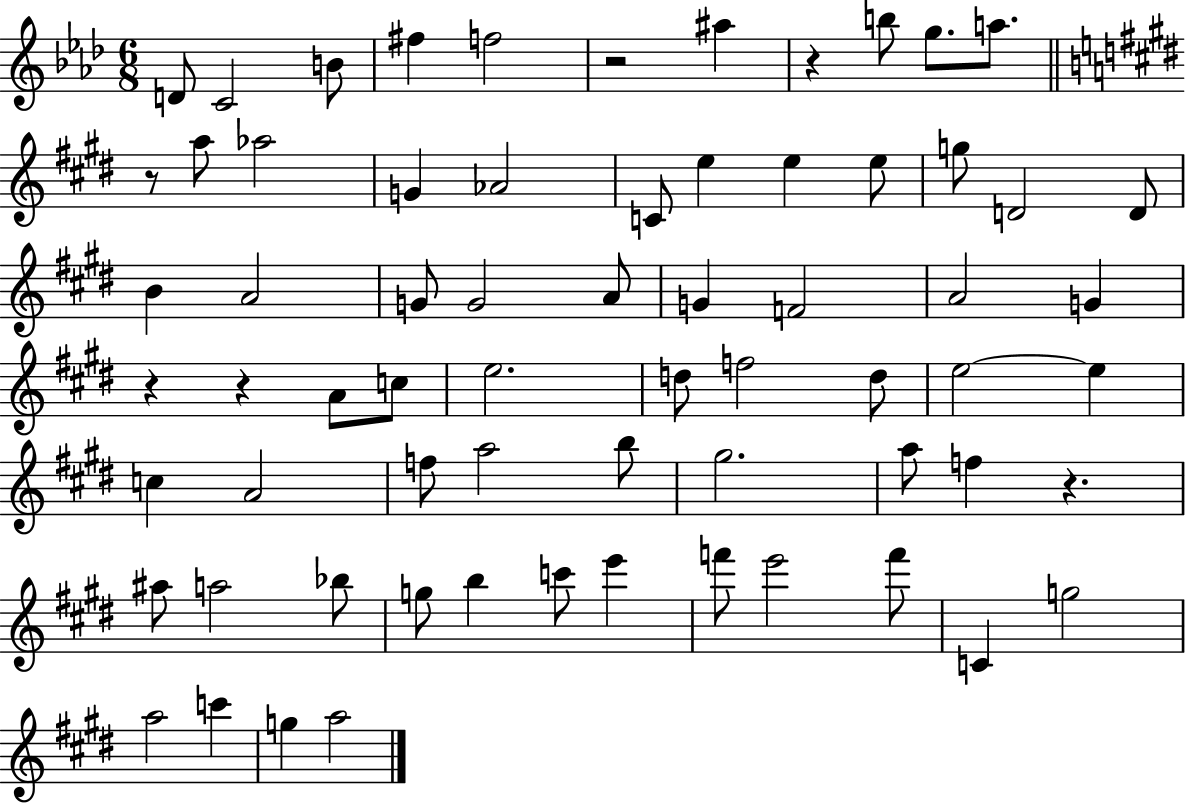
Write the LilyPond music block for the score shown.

{
  \clef treble
  \numericTimeSignature
  \time 6/8
  \key aes \major
  d'8 c'2 b'8 | fis''4 f''2 | r2 ais''4 | r4 b''8 g''8. a''8. | \break \bar "||" \break \key e \major r8 a''8 aes''2 | g'4 aes'2 | c'8 e''4 e''4 e''8 | g''8 d'2 d'8 | \break b'4 a'2 | g'8 g'2 a'8 | g'4 f'2 | a'2 g'4 | \break r4 r4 a'8 c''8 | e''2. | d''8 f''2 d''8 | e''2~ e''4 | \break c''4 a'2 | f''8 a''2 b''8 | gis''2. | a''8 f''4 r4. | \break ais''8 a''2 bes''8 | g''8 b''4 c'''8 e'''4 | f'''8 e'''2 f'''8 | c'4 g''2 | \break a''2 c'''4 | g''4 a''2 | \bar "|."
}